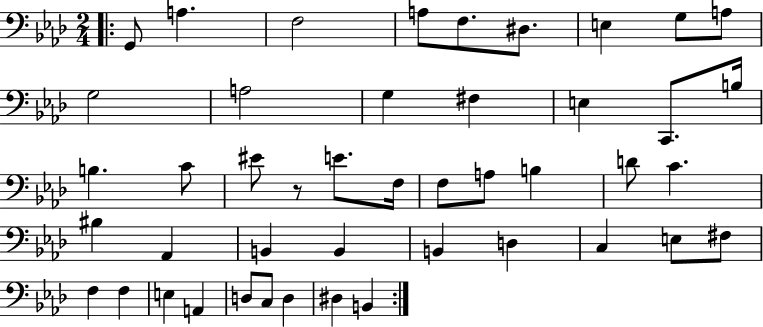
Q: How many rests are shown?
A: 1